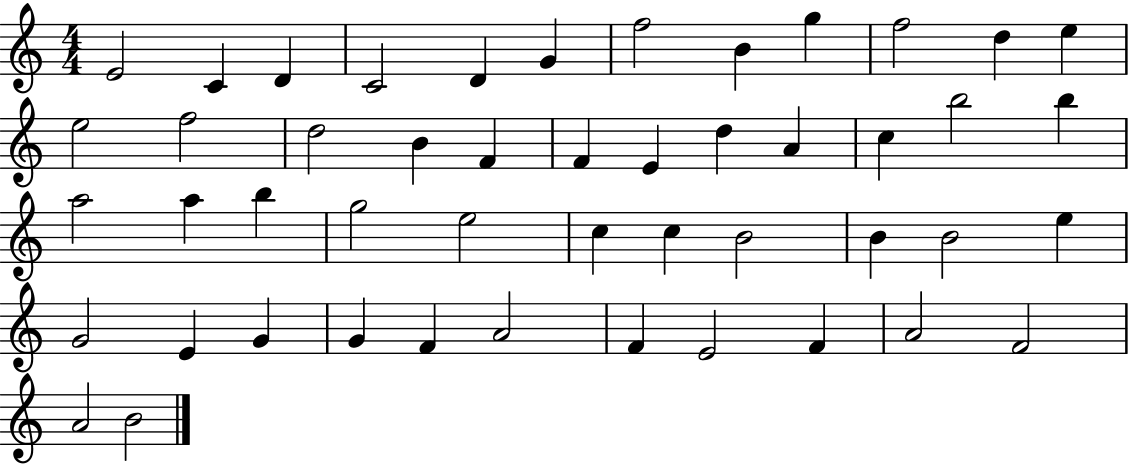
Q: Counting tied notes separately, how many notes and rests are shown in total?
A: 48